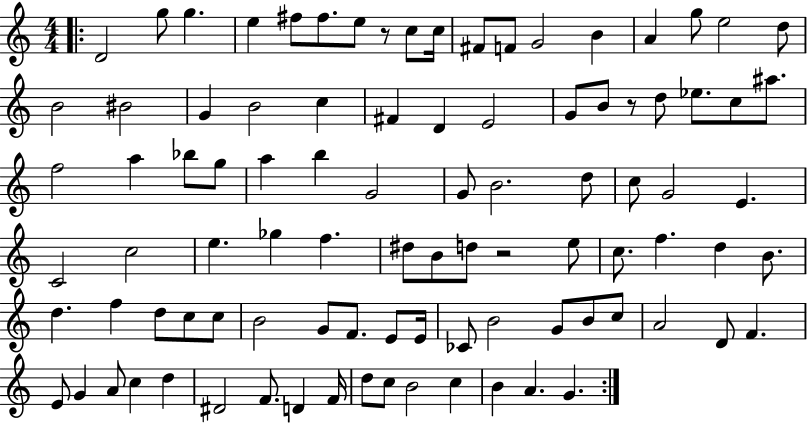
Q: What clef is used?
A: treble